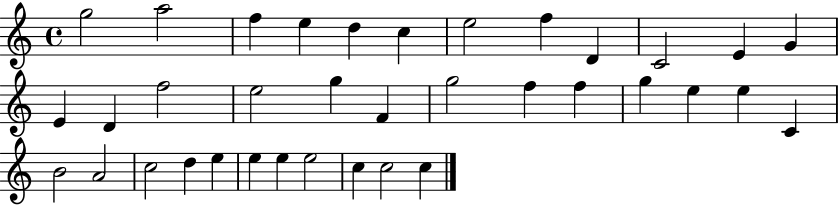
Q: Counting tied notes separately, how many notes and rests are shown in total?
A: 36